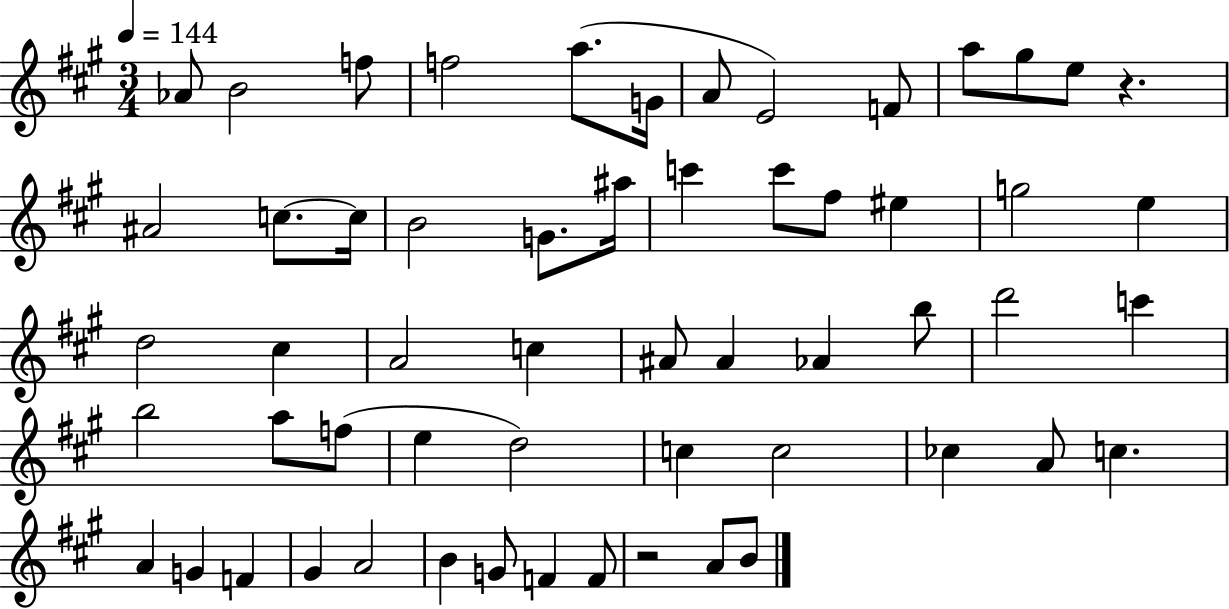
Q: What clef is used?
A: treble